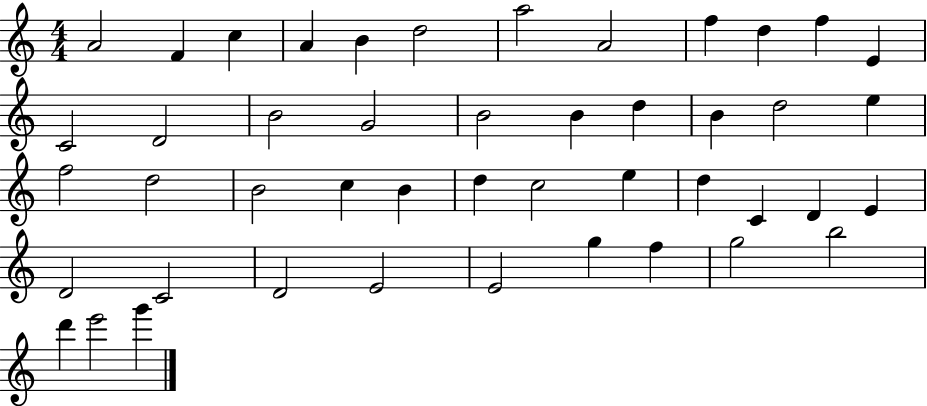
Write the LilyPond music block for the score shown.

{
  \clef treble
  \numericTimeSignature
  \time 4/4
  \key c \major
  a'2 f'4 c''4 | a'4 b'4 d''2 | a''2 a'2 | f''4 d''4 f''4 e'4 | \break c'2 d'2 | b'2 g'2 | b'2 b'4 d''4 | b'4 d''2 e''4 | \break f''2 d''2 | b'2 c''4 b'4 | d''4 c''2 e''4 | d''4 c'4 d'4 e'4 | \break d'2 c'2 | d'2 e'2 | e'2 g''4 f''4 | g''2 b''2 | \break d'''4 e'''2 g'''4 | \bar "|."
}